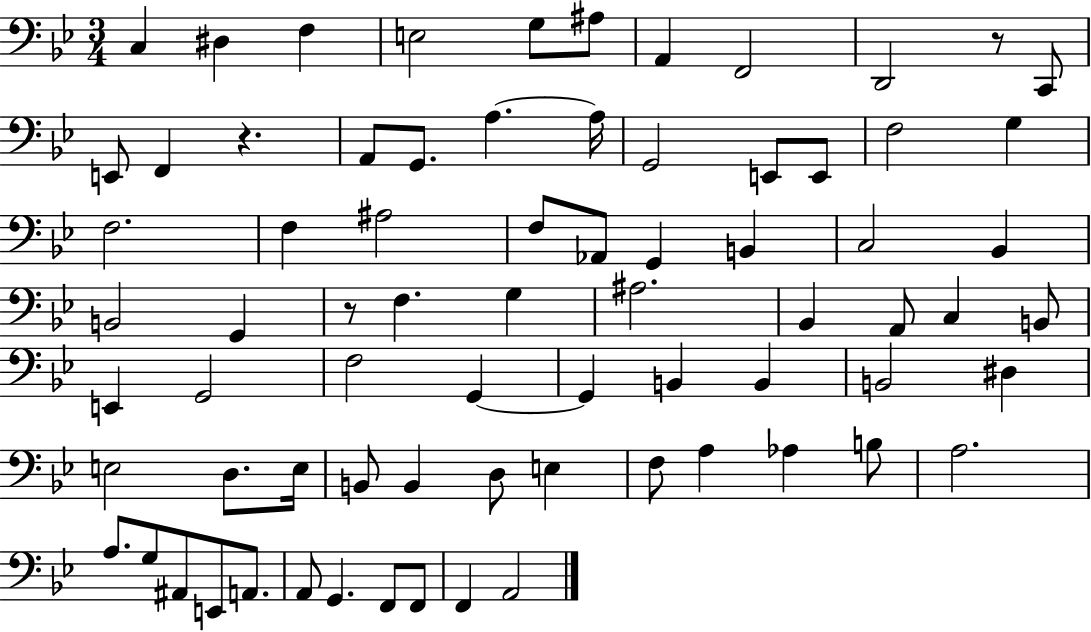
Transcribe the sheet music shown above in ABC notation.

X:1
T:
M:3/4
L:1/8
K:Bb clef=bass
C,2 ^D,2 F,2 | =E,4 G, ^A, | A,,2 F,,4 | D,,4 z C,, |
=E,, F,,2 z3 | A,, G,,3/2 A,3- A,/2 | G,,4 =E,, =E,, | F,4 G,2 |
F,6 | F,2 ^A,4 | F, _A,, G,,2 =B,,2 | C,4 B,,2 |
=B,,4 G,,2 | z F,3 G,2 | ^A,6 | B,,2 A,, C,2 =B,, |
=E,,2 G,,4 | F,4 G,,2- | G,,2 =B,,2 =B,,2 | =B,,4 ^D,2 |
=E,4 D,3/2 =E,/2 | =B,, =B,,2 D, =E,2 | F, A,2 _A,2 =B, | A,6 |
A,3/2 G, ^A,, =E,, =A,,3/2 | A,, G,,3 F,, F,, | F,,2 A,,4 |]